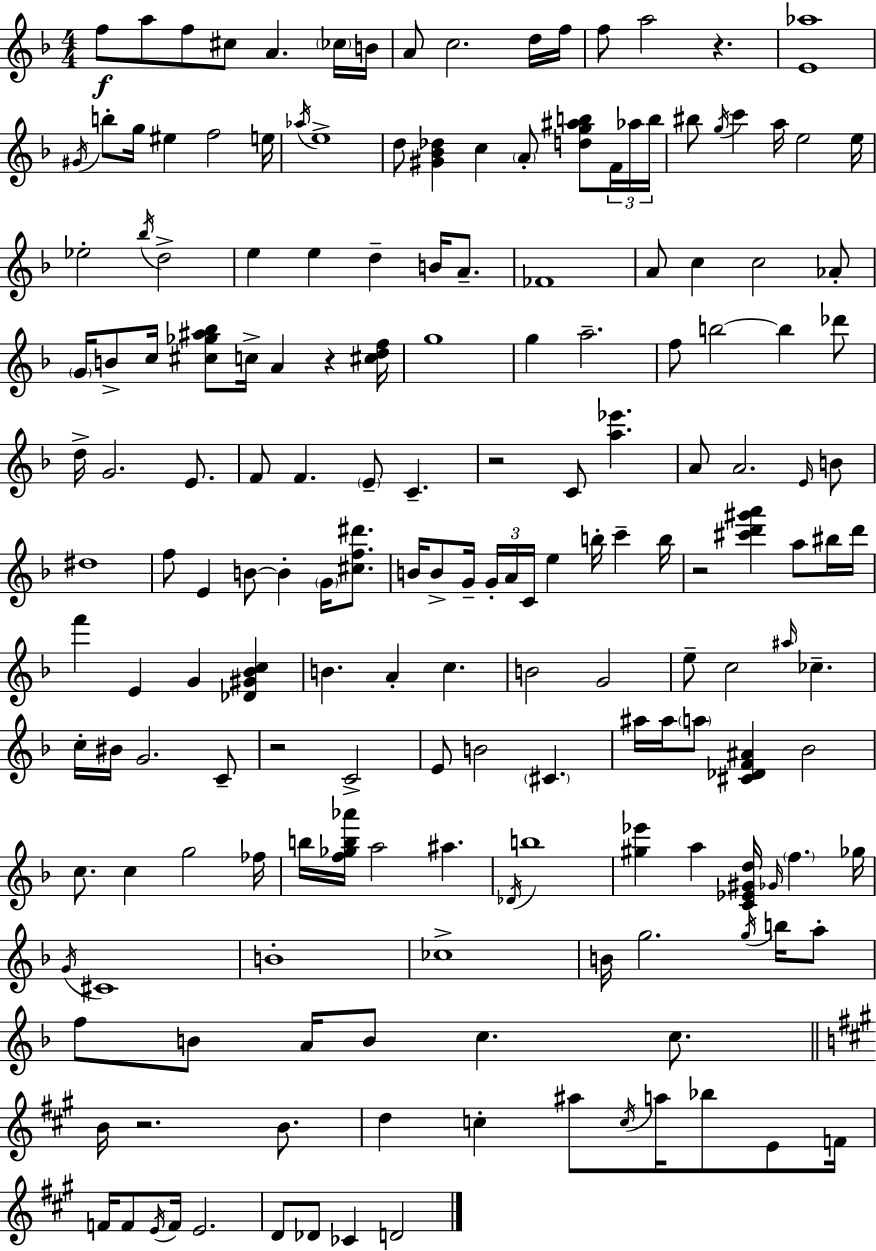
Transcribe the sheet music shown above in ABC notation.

X:1
T:
M:4/4
L:1/8
K:Dm
!f!f a f ^c A3 _c/2 =B/2 | A c6 d/2 f/2 | f a4 z3 | [E_a]8 |
{/^G/2} .=b =g/2 ^e2 f4 =e/2 | {/_a/2} !accent!e8 | d [^GB_d]2 c2 .A [=d=g^a=b] (3F/2 _a/2 =b/2 | ^b {/g/2} c'2 a/2 e4 e/2 |
._e4 {/b/2} !accent!d4 | e2 e2 !tenuto!d2 =B/2 !tenuto!A3/2 | _F8 | A c2 c4 ._A |
G/2 !accent!=B c/2 [^c_g^a_b] !accent!=c/2 =A2 z2 [^cdf]/2 | g8 | g2 !tenuto!a6 | f =b4- =b2 _d' |
!accent!d/2 G6 E3/2 | F F3 !tenuto!E !tenuto!C3 | z4 C [a_e']3 | A A6 {E/2} =B |
^d8 | f E2 =B- .=B2 G/2 [^cf^d']3/2 | =B/2 !accent!=B !tenuto!G/2 (3.G/2 A/2 C/2 e2 .=b/2 !tenuto!c'2 =b/2 | z4 [^c'd'^g'a']2 a ^b/2 d'/2 |
f'2 E2 G2 [_D^GBc]2 | =B3 .A2 c3 | =B4 G4 | !tenuto!e c4 {^a/2} !tenuto!_c3 |
.c/2 ^B/2 G6 !tenuto!C | z4 !accent!C4 | E =B4 ^C3 | ^a/2 ^a/2 =a [^C_DF^A]2 B4 |
c3/2 c2 g4 _f/2 | =b/2 [f_g=b_a']/2 =a4 ^a3 | {/_D/2} =b8 | [^g_e']2 a2 [C_E^Gd]/2 {_G/2} f3 _g/2 |
{/G/2} ^C8 | .=B8 | !accent!_c8 | =B/2 g6 {/g/2} =b/2 .a |
f =B A/2 =B c3 c3/2 ||
K:A
B/2 z6 B3/2 | d2 .=c2 ^a {/=c/2} =a/2 _b E =F/2 | =F/2 =F {/E/2} =F/2 E6 | D _D _C2 =D4 |]